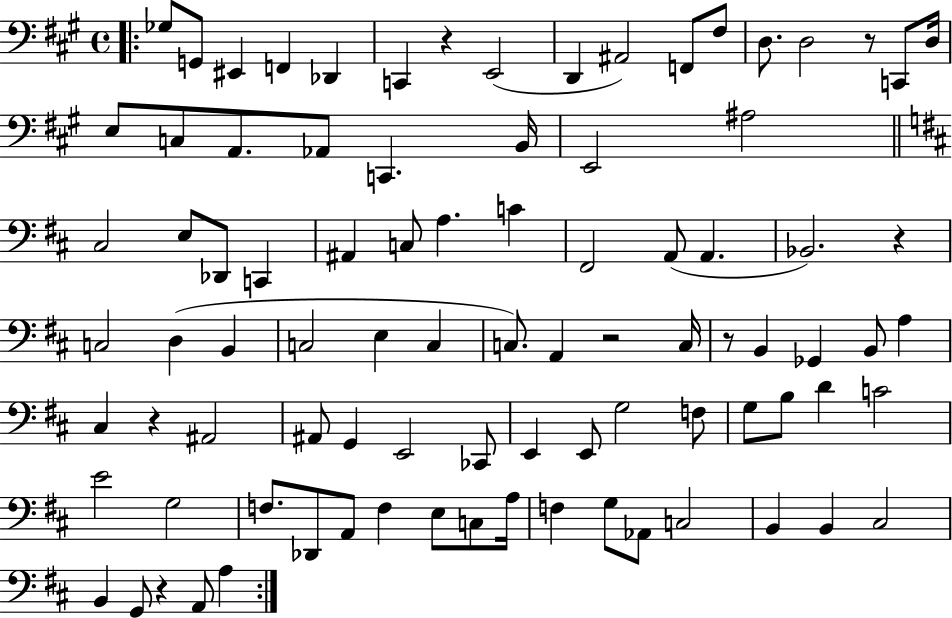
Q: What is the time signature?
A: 4/4